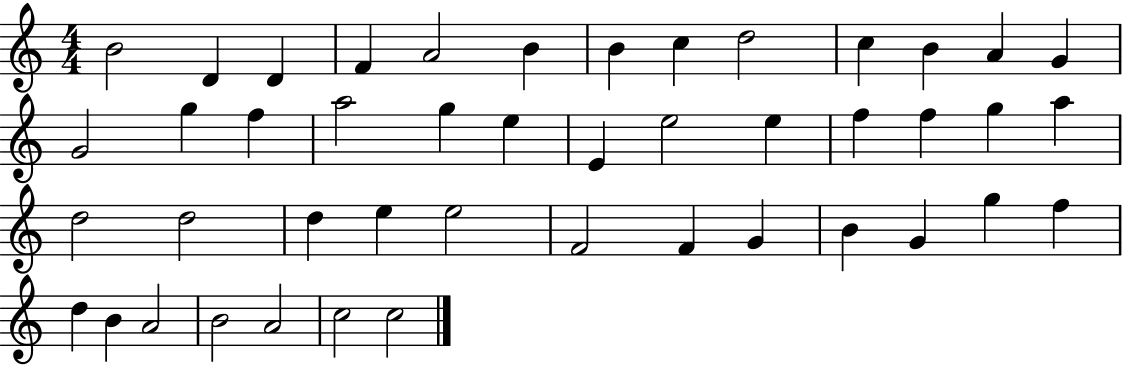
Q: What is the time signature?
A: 4/4